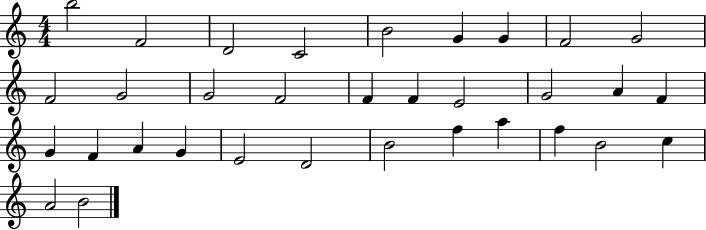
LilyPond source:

{
  \clef treble
  \numericTimeSignature
  \time 4/4
  \key c \major
  b''2 f'2 | d'2 c'2 | b'2 g'4 g'4 | f'2 g'2 | \break f'2 g'2 | g'2 f'2 | f'4 f'4 e'2 | g'2 a'4 f'4 | \break g'4 f'4 a'4 g'4 | e'2 d'2 | b'2 f''4 a''4 | f''4 b'2 c''4 | \break a'2 b'2 | \bar "|."
}